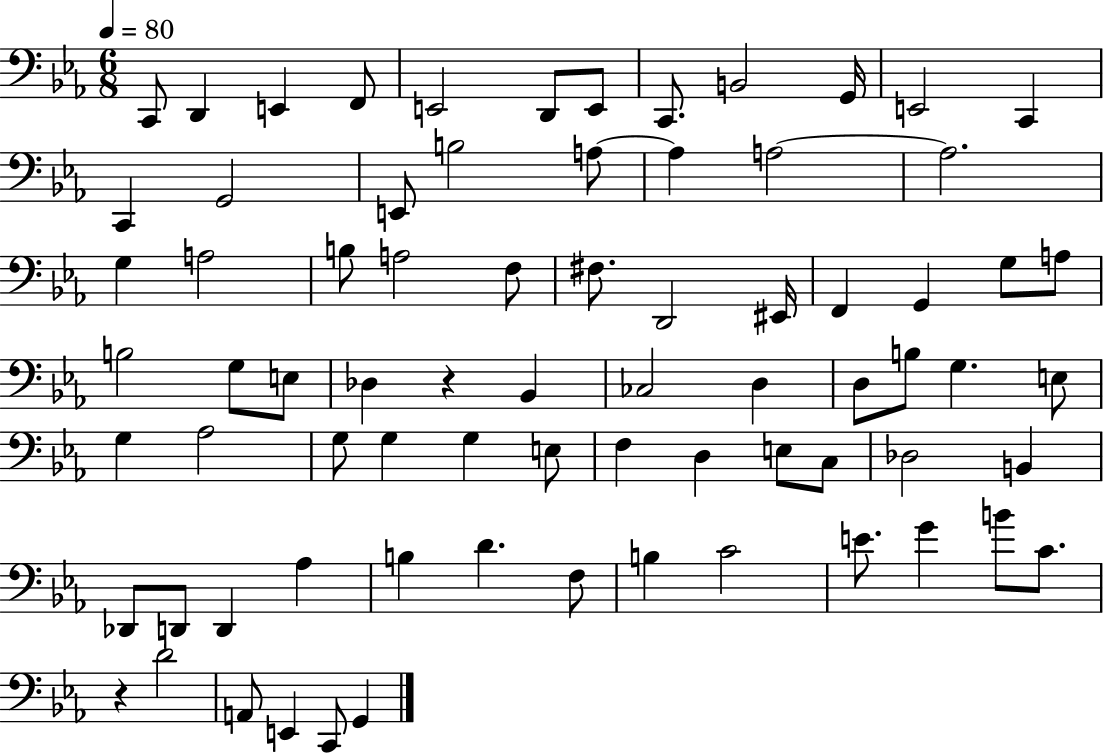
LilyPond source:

{
  \clef bass
  \numericTimeSignature
  \time 6/8
  \key ees \major
  \tempo 4 = 80
  c,8 d,4 e,4 f,8 | e,2 d,8 e,8 | c,8. b,2 g,16 | e,2 c,4 | \break c,4 g,2 | e,8 b2 a8~ | a4 a2~ | a2. | \break g4 a2 | b8 a2 f8 | fis8. d,2 eis,16 | f,4 g,4 g8 a8 | \break b2 g8 e8 | des4 r4 bes,4 | ces2 d4 | d8 b8 g4. e8 | \break g4 aes2 | g8 g4 g4 e8 | f4 d4 e8 c8 | des2 b,4 | \break des,8 d,8 d,4 aes4 | b4 d'4. f8 | b4 c'2 | e'8. g'4 b'8 c'8. | \break r4 d'2 | a,8 e,4 c,8 g,4 | \bar "|."
}